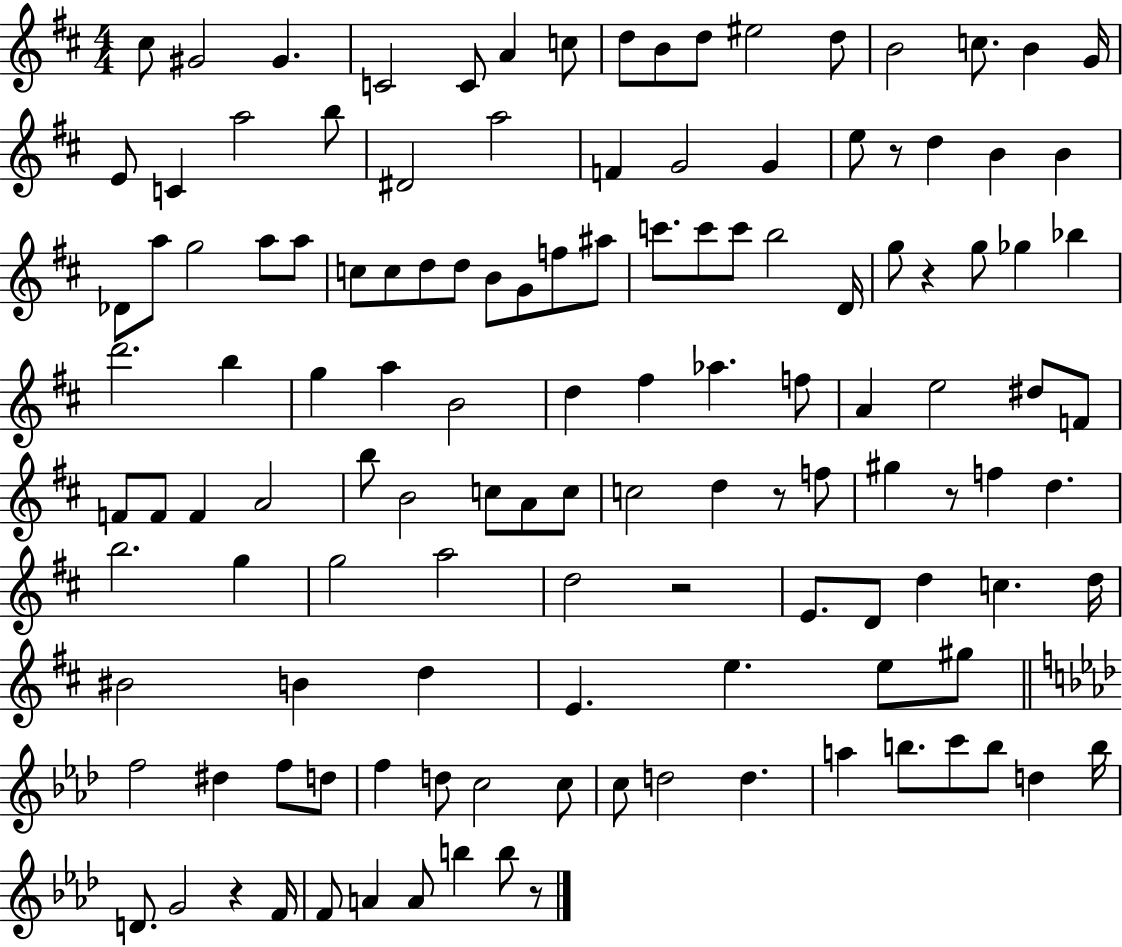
X:1
T:
M:4/4
L:1/8
K:D
c ^G4 ^G3 | =C4 =C A2 =c | d B d ^e4 d | B4 =c3/2 B2 G/2 |
E =C2 a4 b | ^D4 a4 | =F2 G4 G2 | e z d2 B2 B2 |
_D a g4 a a | =c =c d d B G =f ^a | =c'3/2 =c' =c' b4 D/2 | g z2 g _g2 _b2 |
d'6 b2 | g2 a2 B4 | d2 f2 _a3 =f | A2 e4 ^d =F |
=F =F =F2 A4 | b B4 =c A =c | =c4 d2 z =f | ^g2 z =f2 d3 |
b6 g2 | g4 a4 | d4 z4 | E3/2 D d2 =c3 d/2 |
^B4 =B2 d2 | E3 e3 e ^g ||
K:Fm
f4 ^d2 f =d | f2 =d c4 c | c =d4 =d3 | =a2 =b3/2 c' =b =d2 =b/2 |
=D3/2 G4 z2 F/2 | F =A2 =A =b2 =b z |]